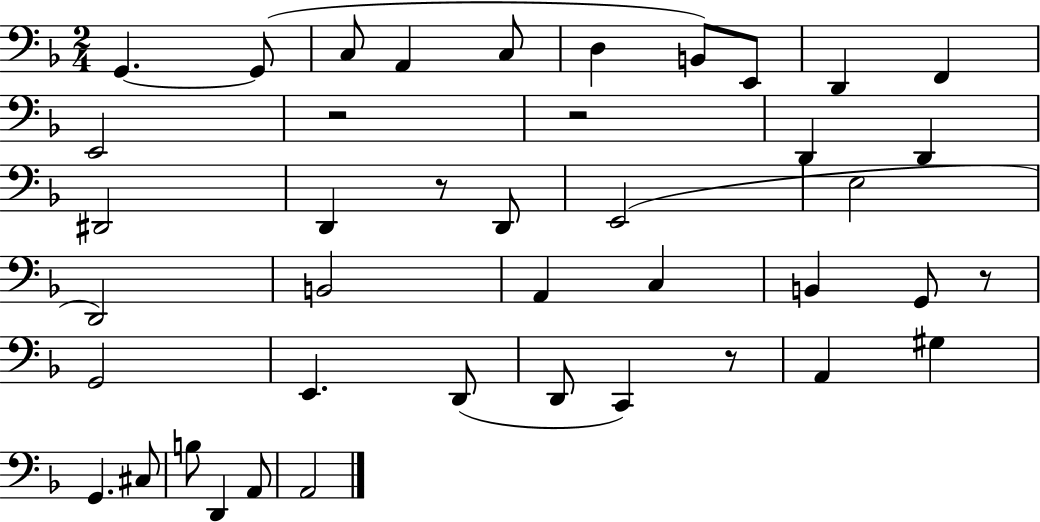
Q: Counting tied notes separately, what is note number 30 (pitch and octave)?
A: A2